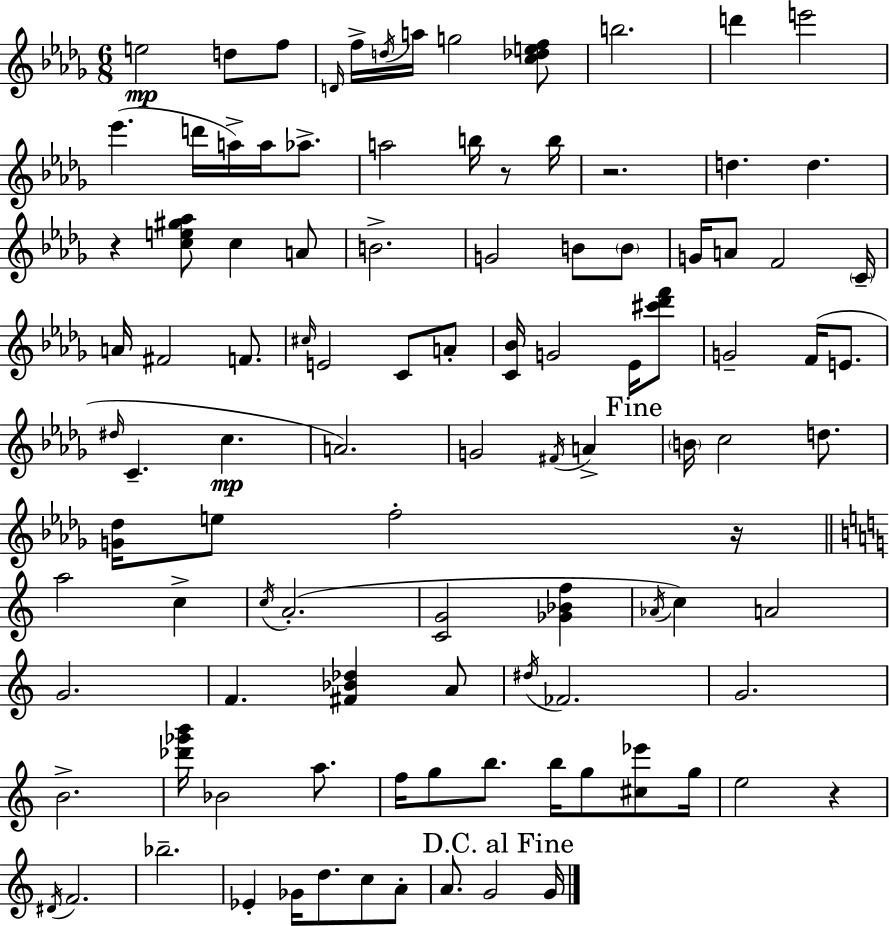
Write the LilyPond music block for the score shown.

{
  \clef treble
  \numericTimeSignature
  \time 6/8
  \key bes \minor
  e''2\mp d''8 f''8 | \grace { d'16 } f''16-> \acciaccatura { d''16 } a''16 g''2 <c'' des'' e'' f''>8 | b''2. | d'''4 e'''2 | \break ees'''4.( d'''16 a''16->) a''16 aes''8.-> | a''2 b''16 r8 b''16 | r2. | d''4. d''4. | \break r4 <c'' e'' gis'' aes''>8 c''4 a'8 | b'2.-> | g'2 b'8 \parenthesize b'8 | g'16 a'8 f'2 \parenthesize c'16-- | \break a'16 fis'2 f'8. | \grace { cis''16 } e'2 c'8 a'8-. | <c' bes'>16 g'2 ees'16 <cis''' des''' f'''>8 | g'2-- f'16( e'8. | \break \grace { dis''16 } c'4.-- c''4.\mp | a'2.) | g'2 \acciaccatura { fis'16 } a'4-> | \once \override Score.RehearsalMark.break-visibility = #begin-of-line-invisible \once \override Score.RehearsalMark.self-alignment-X = #RIGHT \mark "Fine" \parenthesize b'16 c''2 d''8. | \break <g' des''>16 e''8 f''2-. r16 | \bar "||" \break \key c \major a''2 c''4-> | \acciaccatura { c''16 } a'2.-.( | <c' g'>2 <ges' bes' f''>4 | \acciaccatura { aes'16 } c''4) a'2 | \break g'2. | f'4. <fis' bes' des''>4 a'8 | \acciaccatura { dis''16 } fes'2. | g'2. | \break b'2.-> | <des''' ges''' b'''>16 bes'2 a''8. | f''16 g''8 b''8. b''16 g''8 <cis'' ees'''>8 g''16 | e''2 r4 | \break \acciaccatura { dis'16 } f'2. | bes''2.-- | ees'4-. ges'16 d''8. c''8 a'8-. | a'8. g'2 g'16 | \break \once \override Score.RehearsalMark.break-visibility = #begin-of-line-invisible \once \override Score.RehearsalMark.self-alignment-X = #RIGHT \mark "D.C. al Fine" \bar "|."
}